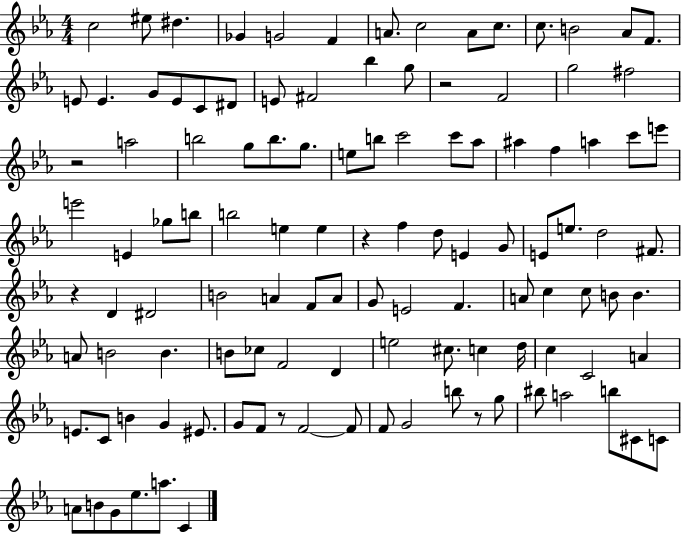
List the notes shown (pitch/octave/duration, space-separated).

C5/h E#5/e D#5/q. Gb4/q G4/h F4/q A4/e. C5/h A4/e C5/e. C5/e. B4/h Ab4/e F4/e. E4/e E4/q. G4/e E4/e C4/e D#4/e E4/e F#4/h Bb5/q G5/e R/h F4/h G5/h F#5/h R/h A5/h B5/h G5/e B5/e. G5/e. E5/e B5/e C6/h C6/e Ab5/e A#5/q F5/q A5/q C6/e E6/e E6/h E4/q Gb5/e B5/e B5/h E5/q E5/q R/q F5/q D5/e E4/q G4/e E4/e E5/e. D5/h F#4/e. R/q D4/q D#4/h B4/h A4/q F4/e A4/e G4/e E4/h F4/q. A4/e C5/q C5/e B4/e B4/q. A4/e B4/h B4/q. B4/e Cb5/e F4/h D4/q E5/h C#5/e. C5/q D5/s C5/q C4/h A4/q E4/e. C4/e B4/q G4/q E#4/e. G4/e F4/e R/e F4/h F4/e F4/e G4/h B5/e R/e G5/e B#5/e A5/h B5/e C#4/e C4/e A4/e B4/e G4/e Eb5/e. A5/e. C4/q